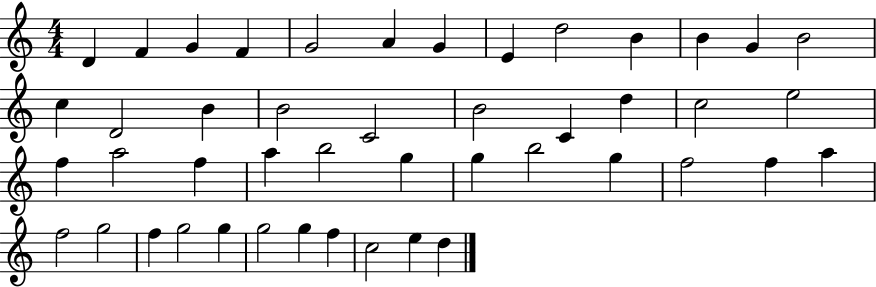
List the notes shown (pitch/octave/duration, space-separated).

D4/q F4/q G4/q F4/q G4/h A4/q G4/q E4/q D5/h B4/q B4/q G4/q B4/h C5/q D4/h B4/q B4/h C4/h B4/h C4/q D5/q C5/h E5/h F5/q A5/h F5/q A5/q B5/h G5/q G5/q B5/h G5/q F5/h F5/q A5/q F5/h G5/h F5/q G5/h G5/q G5/h G5/q F5/q C5/h E5/q D5/q